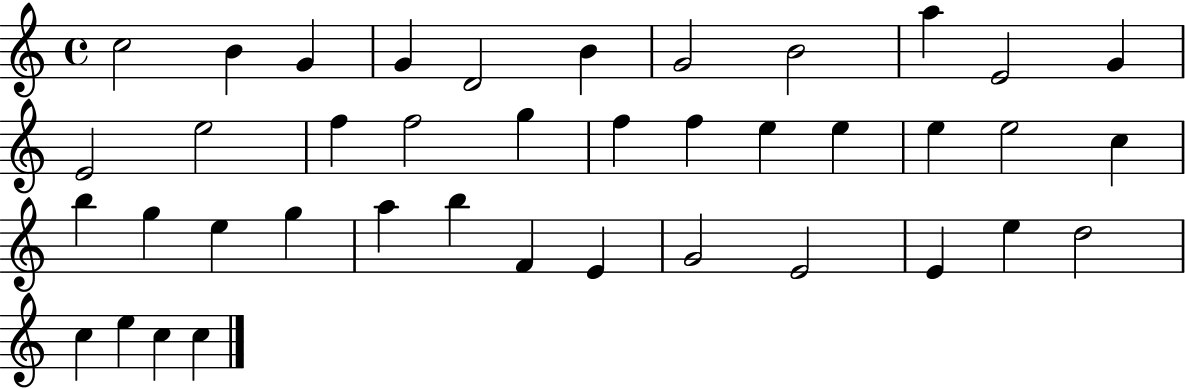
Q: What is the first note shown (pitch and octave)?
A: C5